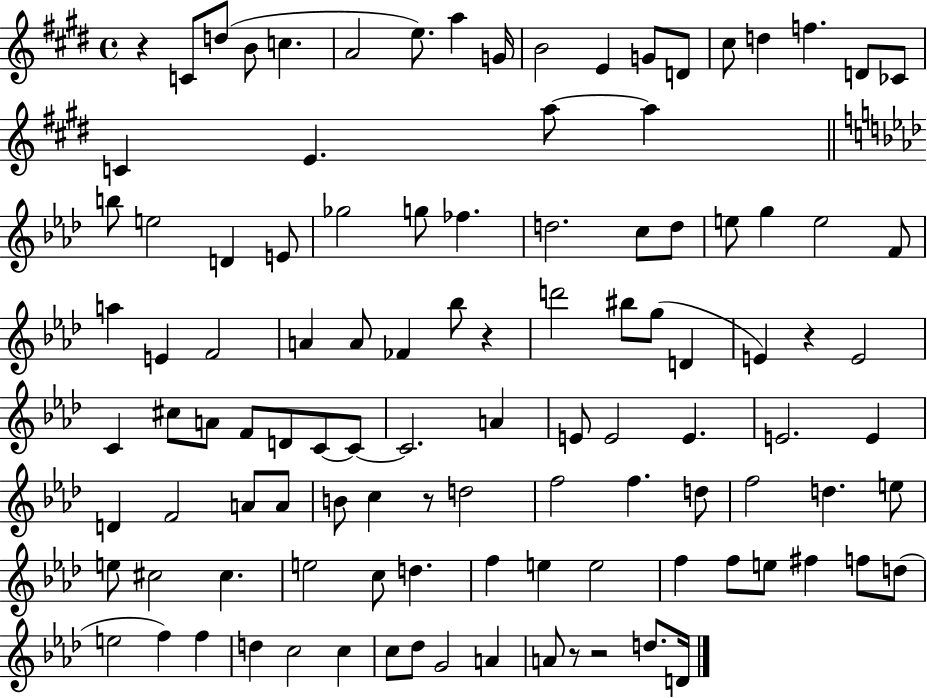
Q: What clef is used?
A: treble